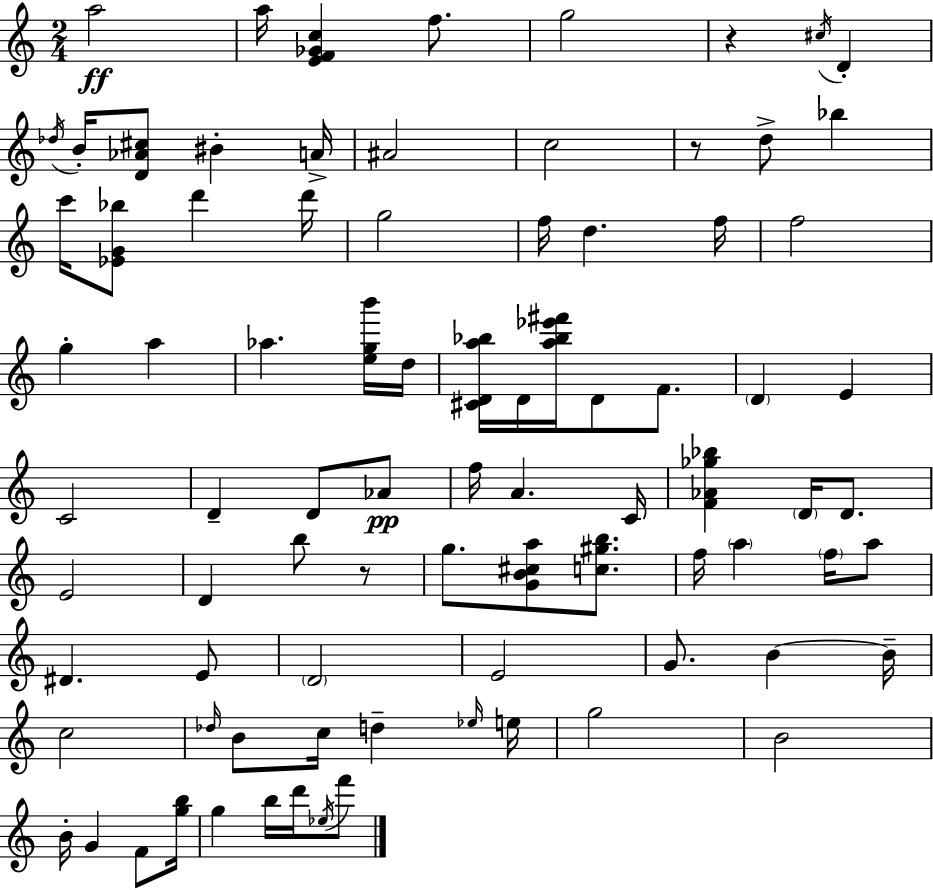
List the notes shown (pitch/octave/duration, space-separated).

A5/h A5/s [E4,F4,Gb4,C5]/q F5/e. G5/h R/q {C#5/s} D4/q {Db5/s} B4/s [D4,Ab4,C#5]/e B#4/q A4/s A#4/h C5/h R/e D5/e Bb5/q C6/s [Eb4,G4,Bb5]/e D6/q D6/s G5/h F5/s D5/q. F5/s F5/h G5/q A5/q Ab5/q. [E5,G5,B6]/s D5/s [C#4,D4,A5,Bb5]/s D4/s [A5,Bb5,Eb6,F#6]/s D4/e F4/e. D4/q E4/q C4/h D4/q D4/e Ab4/e F5/s A4/q. C4/s [F4,Ab4,Gb5,Bb5]/q D4/s D4/e. E4/h D4/q B5/e R/e G5/e. [G4,B4,C#5,A5]/e [C5,G#5,B5]/e. F5/s A5/q F5/s A5/e D#4/q. E4/e D4/h E4/h G4/e. B4/q B4/s C5/h {Db5/s} B4/e C5/s D5/q {Eb5/s} E5/s G5/h B4/h B4/s G4/q F4/e [G5,B5]/s G5/q B5/s D6/s {Eb5/s} F6/e